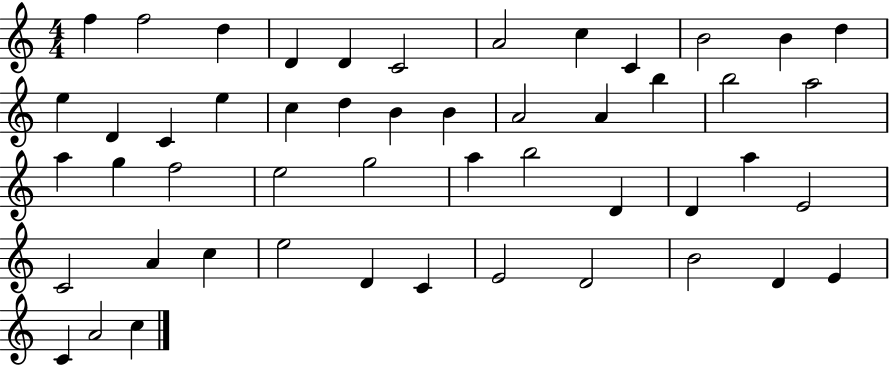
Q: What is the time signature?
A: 4/4